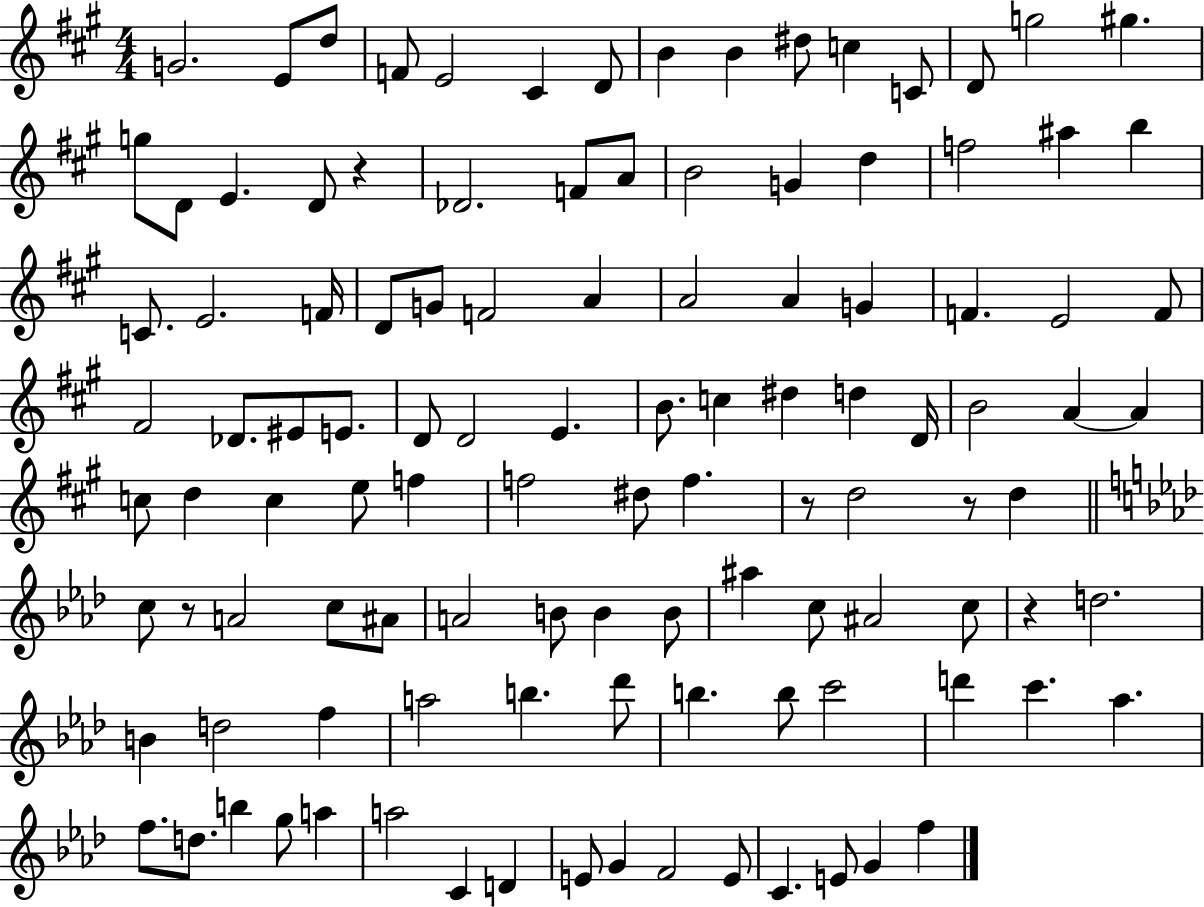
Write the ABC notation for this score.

X:1
T:
M:4/4
L:1/8
K:A
=G6 E d | =F E4 C2 D | B2 B2 ^d =c2 =C | D =g4 ^g3 |
=g D E3 D z2 | _D6 =F A | B4 =G2 d2 | =f4 ^a2 b2 |
=C3/2 E6 =F/2 | D =G =F4 A2 | A4 A2 =G2 | =F3 E4 =F |
F4 _D3/2 ^E =E3/2 | D D4 E3 | B3/2 =c2 ^d2 =d2 =D/2 | B4 A2- A2 |
=c d2 =c2 e =f2 | =f4 ^d =f3 | z d4 z d2 ||
K:Fm
c z =A4 c ^A | =A4 =B =B2 =B | ^a2 c ^A4 c | z2 =d6 |
=B2 =d4 f2 | =a4 =b3 d' | =b3 =b c'4 | =d'2 c'3 a3 |
f3/2 =d3/2 =b2 g =a2 | =a4 C2 =D2 | =E G2 F4 =E | C3 =E G2 f2 |]